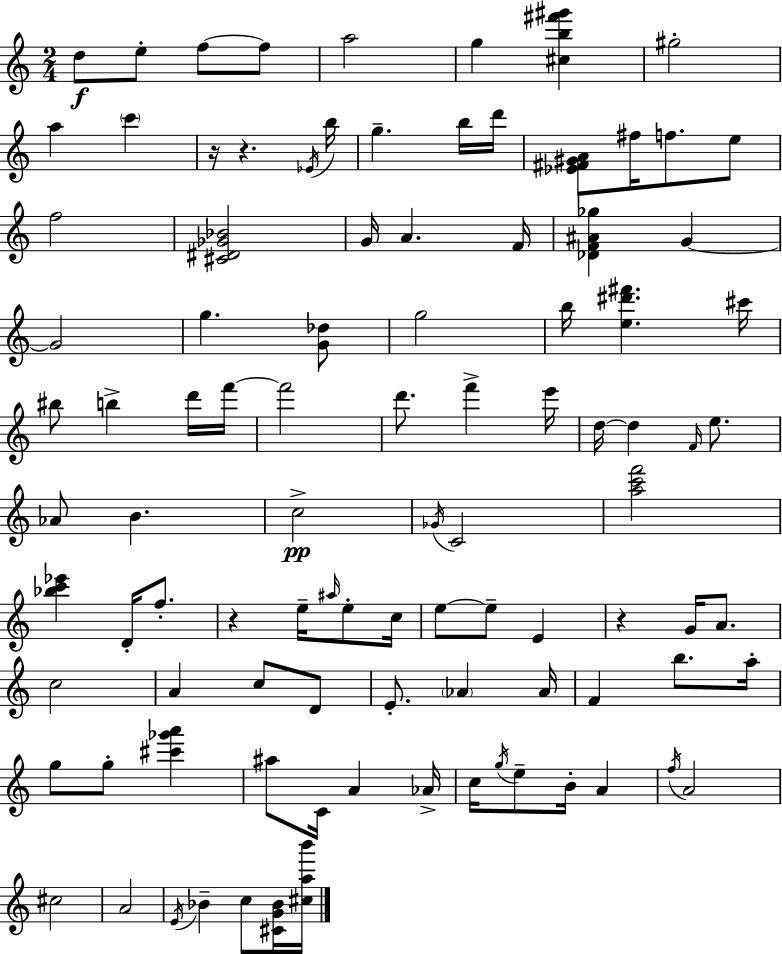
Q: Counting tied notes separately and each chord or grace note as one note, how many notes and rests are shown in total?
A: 98